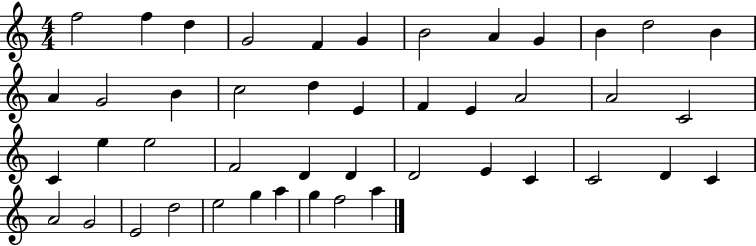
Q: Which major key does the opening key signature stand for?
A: C major